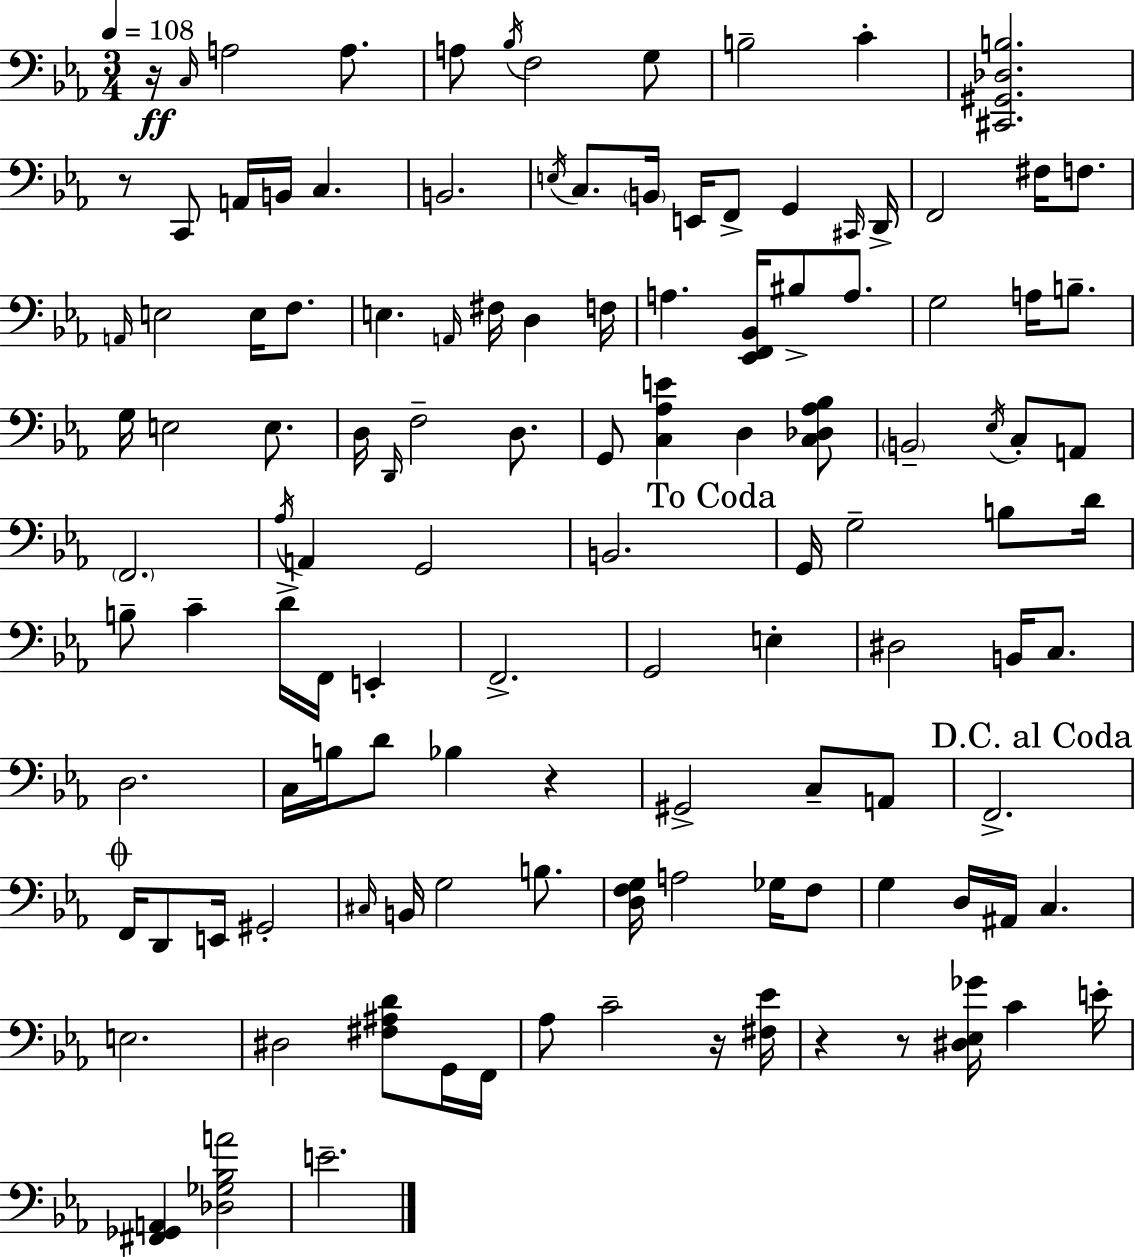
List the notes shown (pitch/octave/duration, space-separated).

R/s {C3/s} A3/h A3/e. A3/e {Bb3/s} F3/h G3/e B3/h C4/q [C#2,G#2,Db3,B3]/h. R/e C2/e A2/s B2/s C3/q. B2/h. {E3/s} C3/e. B2/s E2/s F2/e G2/q {C#2/s} D2/s F2/h F#3/s F3/e. {A2/s} E3/h E3/s F3/e. E3/q. {A2/s} F#3/s D3/q F3/s A3/q. [Eb2,F2,Bb2]/s B#3/e A3/e. G3/h A3/s B3/e. G3/s E3/h E3/e. D3/s {D2/s} F3/h D3/e. G2/e [C3,Ab3,E4]/q D3/q [C3,Db3,Ab3,Bb3]/e B2/h {Eb3/s} C3/e A2/e F2/h. {Ab3/s} A2/q G2/h B2/h. G2/s G3/h B3/e D4/s B3/e C4/q D4/s F2/s E2/q F2/h. G2/h E3/q D#3/h B2/s C3/e. D3/h. C3/s B3/s D4/e Bb3/q R/q G#2/h C3/e A2/e F2/h. F2/s D2/e E2/s G#2/h {C#3/s} B2/s G3/h B3/e. [D3,F3,G3]/s A3/h Gb3/s F3/e G3/q D3/s A#2/s C3/q. E3/h. D#3/h [F#3,A#3,D4]/e G2/s F2/s Ab3/e C4/h R/s [F#3,Eb4]/s R/q R/e [D#3,Eb3,Gb4]/s C4/q E4/s [F#2,Gb2,A2]/q [Db3,Gb3,Bb3,A4]/h E4/h.